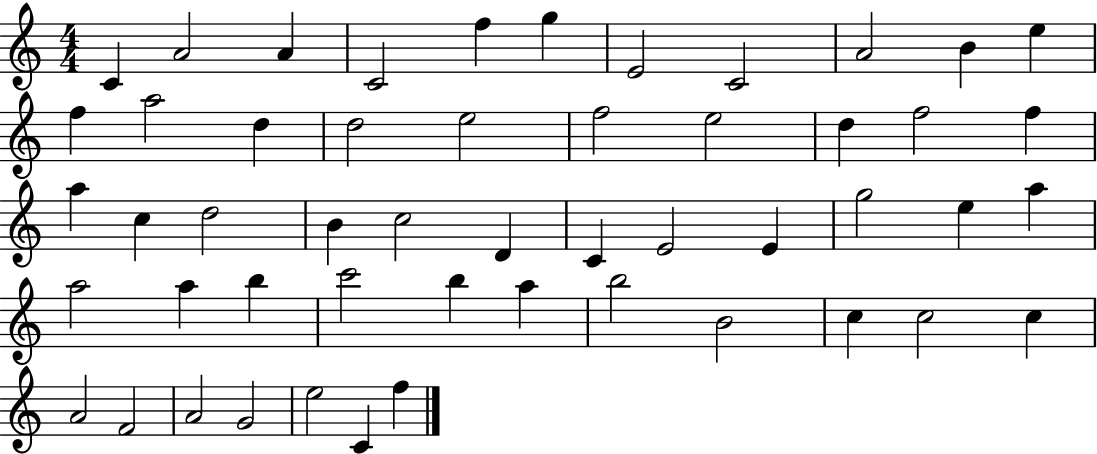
C4/q A4/h A4/q C4/h F5/q G5/q E4/h C4/h A4/h B4/q E5/q F5/q A5/h D5/q D5/h E5/h F5/h E5/h D5/q F5/h F5/q A5/q C5/q D5/h B4/q C5/h D4/q C4/q E4/h E4/q G5/h E5/q A5/q A5/h A5/q B5/q C6/h B5/q A5/q B5/h B4/h C5/q C5/h C5/q A4/h F4/h A4/h G4/h E5/h C4/q F5/q